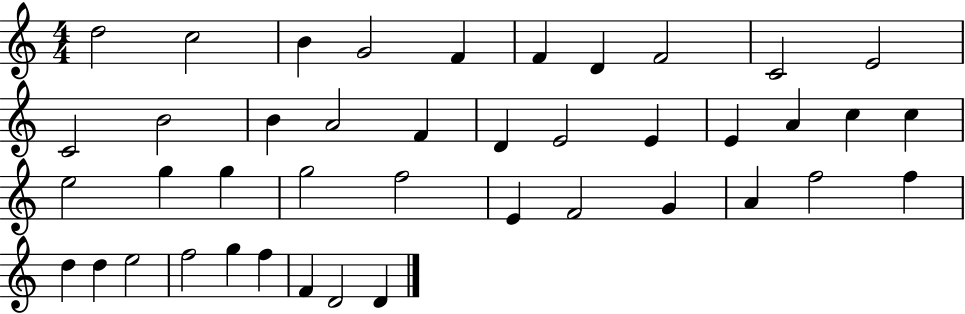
{
  \clef treble
  \numericTimeSignature
  \time 4/4
  \key c \major
  d''2 c''2 | b'4 g'2 f'4 | f'4 d'4 f'2 | c'2 e'2 | \break c'2 b'2 | b'4 a'2 f'4 | d'4 e'2 e'4 | e'4 a'4 c''4 c''4 | \break e''2 g''4 g''4 | g''2 f''2 | e'4 f'2 g'4 | a'4 f''2 f''4 | \break d''4 d''4 e''2 | f''2 g''4 f''4 | f'4 d'2 d'4 | \bar "|."
}